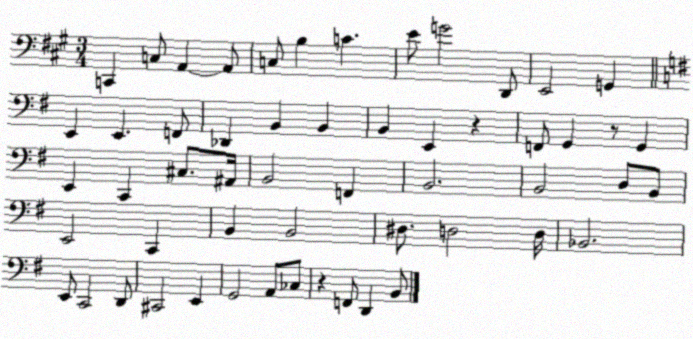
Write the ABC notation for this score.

X:1
T:
M:3/4
L:1/8
K:A clef=bass
=C,,2 =C, A,,2- A,, | =C, B,2 =C3 | E =G4 D,, | E,,4 =G,,2 ||
K:Em clef=bass
E,,2 E,,3 =F,, | _D,,2 B,,2 B,,2 | B,,2 E,,2 z2 | =F,, G,,2 z G,,2 |
E,,2 C,,2 ^C,3/2 ^A,,/2 | B,,4 =F,,2 | B,,6 | B,,4 D, B,, |
E,,4 C,,2 | B,,2 B,,4 | ^D,3/2 =D,4 =D,/2 | _B,,6 |
E,, C,,4 D,, | ^C,,4 E,,2 | G,,4 A,, _C, | z2 =F,, D,,2 B,, |]